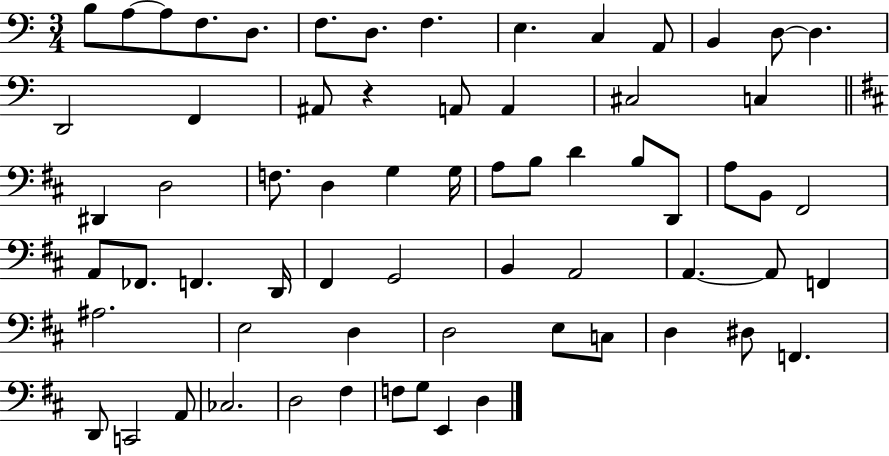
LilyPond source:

{
  \clef bass
  \numericTimeSignature
  \time 3/4
  \key c \major
  b8 a8~ a8 f8. d8. | f8. d8. f4. | e4. c4 a,8 | b,4 d8~ d4. | \break d,2 f,4 | ais,8 r4 a,8 a,4 | cis2 c4 | \bar "||" \break \key d \major dis,4 d2 | f8. d4 g4 g16 | a8 b8 d'4 b8 d,8 | a8 b,8 fis,2 | \break a,8 fes,8. f,4. d,16 | fis,4 g,2 | b,4 a,2 | a,4.~ a,8 f,4 | \break ais2. | e2 d4 | d2 e8 c8 | d4 dis8 f,4. | \break d,8 c,2 a,8 | ces2. | d2 fis4 | f8 g8 e,4 d4 | \break \bar "|."
}